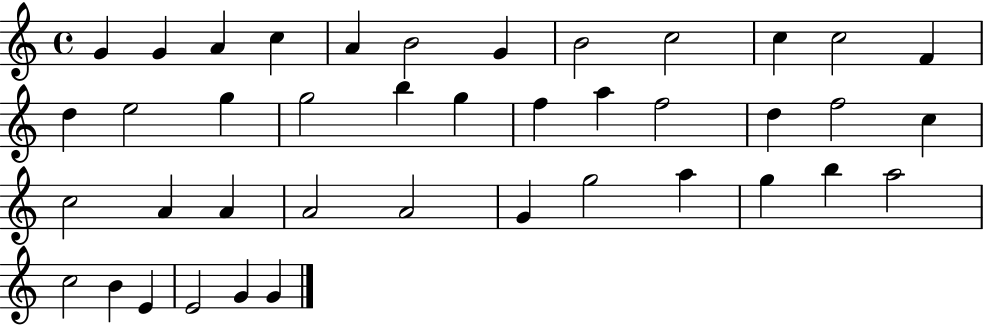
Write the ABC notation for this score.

X:1
T:
M:C
L:1/8
K:C
G2 G2 A2 c2 | A2 B4 G2 | B4 c4 | c2 c4 F2 |
d2 e4 g2 | g4 b2 g2 | f2 a2 f4 | d2 f4 c2 |
c4 A2 A2 | A4 A4 | G2 g4 a2 | g2 b2 a4 |
c4 B2 E2 | E4 G2 G2 |]